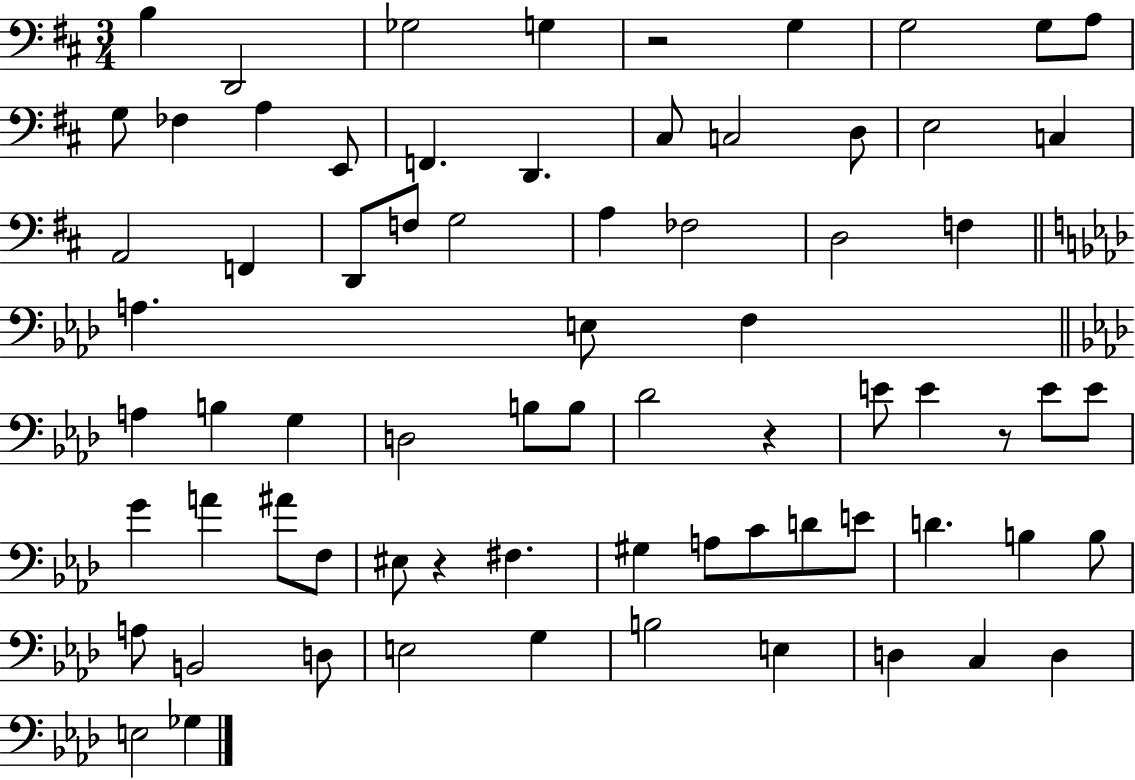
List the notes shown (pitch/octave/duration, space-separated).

B3/q D2/h Gb3/h G3/q R/h G3/q G3/h G3/e A3/e G3/e Fb3/q A3/q E2/e F2/q. D2/q. C#3/e C3/h D3/e E3/h C3/q A2/h F2/q D2/e F3/e G3/h A3/q Fb3/h D3/h F3/q A3/q. E3/e F3/q A3/q B3/q G3/q D3/h B3/e B3/e Db4/h R/q E4/e E4/q R/e E4/e E4/e G4/q A4/q A#4/e F3/e E#3/e R/q F#3/q. G#3/q A3/e C4/e D4/e E4/e D4/q. B3/q B3/e A3/e B2/h D3/e E3/h G3/q B3/h E3/q D3/q C3/q D3/q E3/h Gb3/q